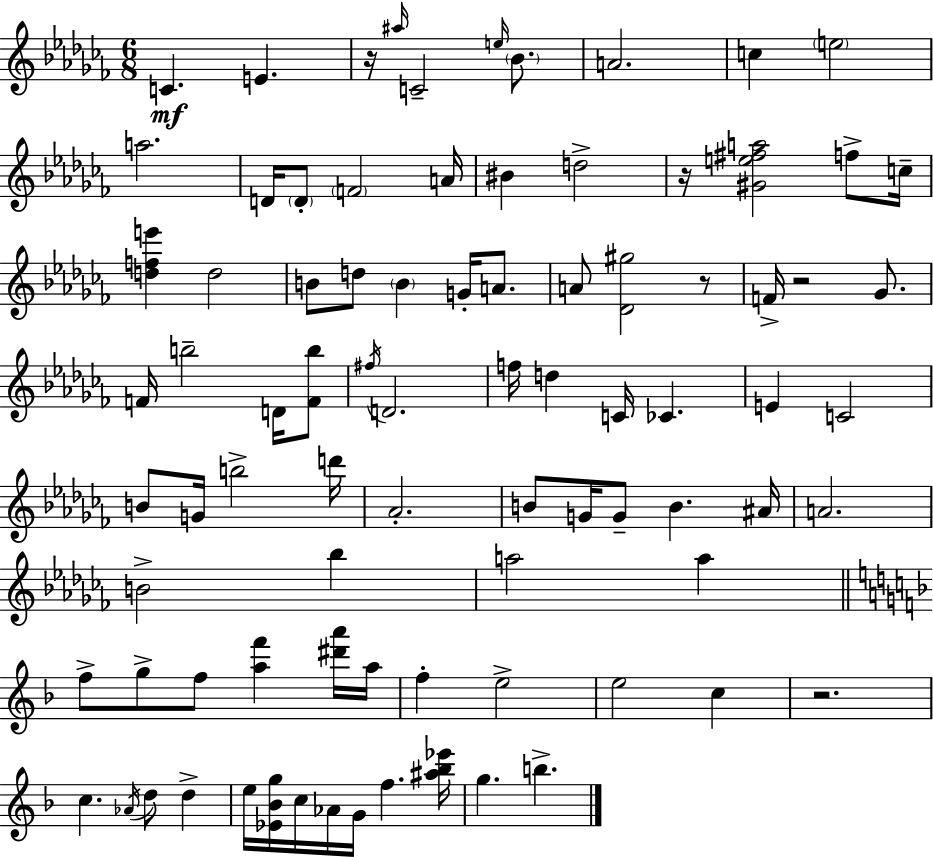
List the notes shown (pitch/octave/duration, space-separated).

C4/q. E4/q. R/s {A#5/s} C4/h {E5/s} Bb4/e. A4/h. C5/q E5/h A5/h. D4/s D4/e F4/h A4/s B#4/q D5/h R/s [G#4,E5,F#5,A5]/h F5/e C5/s [D5,F5,E6]/q D5/h B4/e D5/e B4/q G4/s A4/e. A4/e [Db4,G#5]/h R/e F4/s R/h Gb4/e. F4/s B5/h D4/s [F4,B5]/e {F#5/s} D4/h. F5/s D5/q C4/s Cb4/q. E4/q C4/h B4/e G4/s B5/h D6/s Ab4/h. B4/e G4/s G4/e B4/q. A#4/s A4/h. B4/h Bb5/q A5/h A5/q F5/e G5/e F5/e [A5,F6]/q [D#6,A6]/s A5/s F5/q E5/h E5/h C5/q R/h. C5/q. {Ab4/s} D5/e D5/q E5/s [Eb4,Bb4,G5]/s C5/s Ab4/s G4/s F5/q. [A#5,Bb5,Eb6]/s G5/q. B5/q.